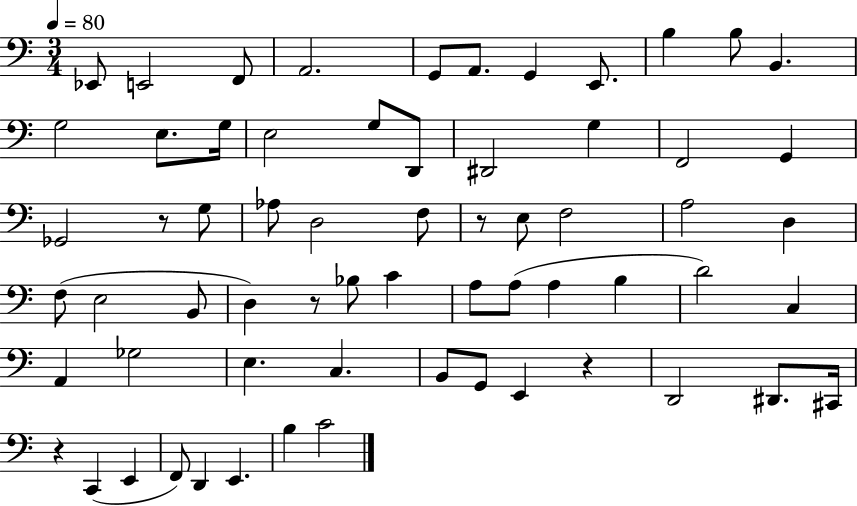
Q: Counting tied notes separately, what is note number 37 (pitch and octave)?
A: A3